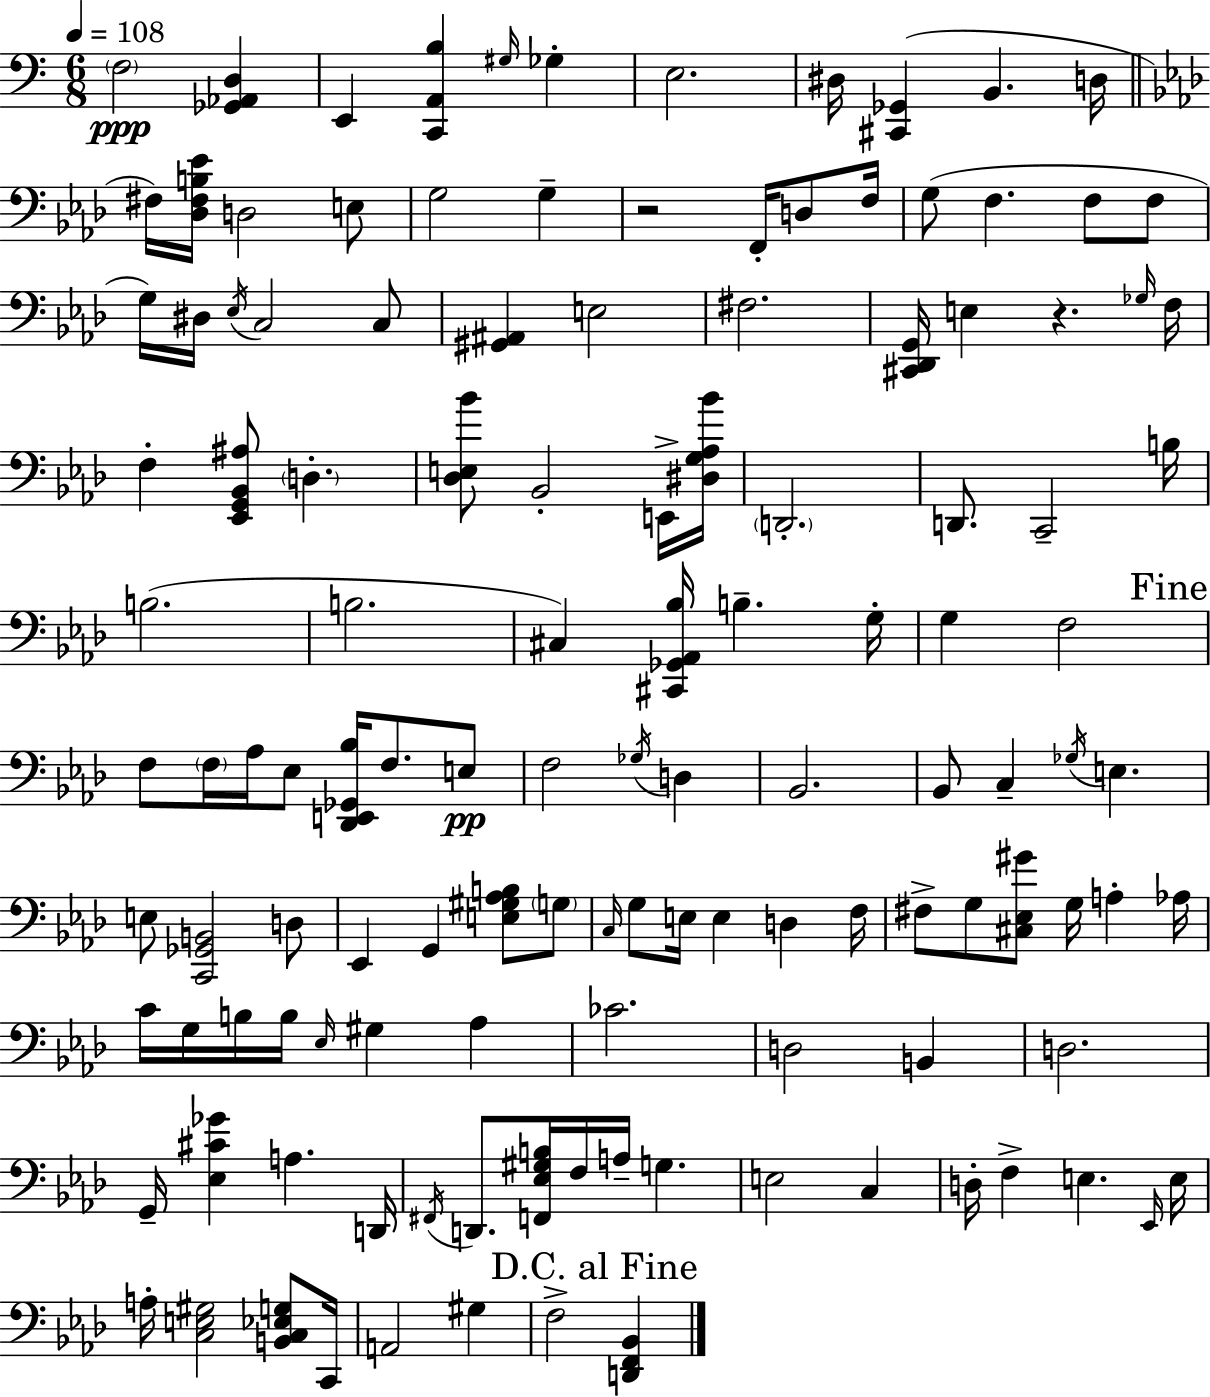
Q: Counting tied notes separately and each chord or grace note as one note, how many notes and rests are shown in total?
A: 127